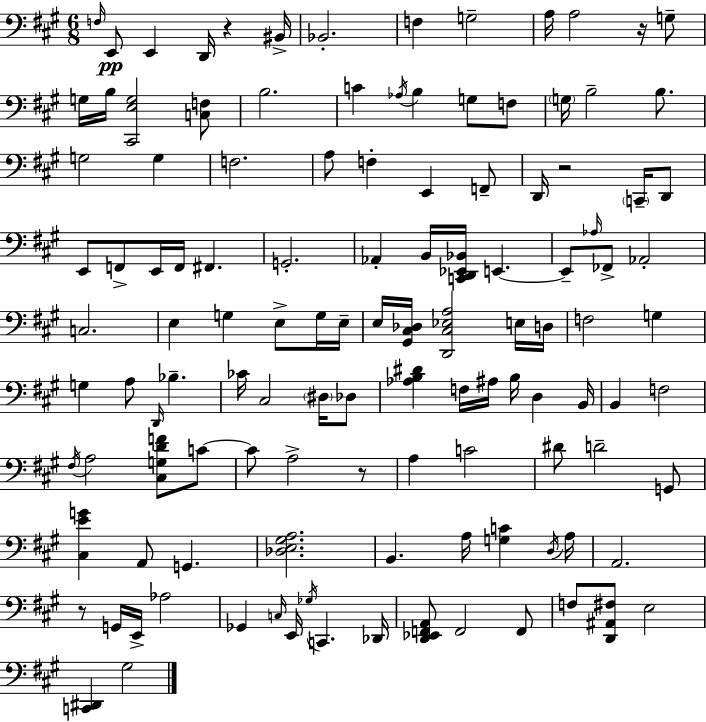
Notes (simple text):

{F3/s} E2/e E2/q D2/s R/q B#2/s Bb2/h. F3/q G3/h A3/s A3/h R/s G3/e G3/s B3/s [C#2,E3,G3]/h [C3,F3]/e B3/h. C4/q {Ab3/s} B3/q G3/e F3/e G3/s B3/h B3/e. G3/h G3/q F3/h. A3/e F3/q E2/q F2/e D2/s R/h C2/s D2/e E2/e F2/e E2/s F2/s F#2/q. G2/h. Ab2/q B2/s [C2,D2,Eb2,Bb2]/s E2/q. E2/e {Ab3/s} Fb2/e Ab2/h C3/h. E3/q G3/q E3/e G3/s E3/s E3/s [G#2,C#3,Db3]/s [D2,C#3,Eb3,A3]/h E3/s D3/s F3/h G3/q G3/q A3/e {D2/s} Bb3/q. Cb4/s C#3/h D#3/s Db3/e [Ab3,B3,D#4]/q F3/s A#3/s B3/s D3/q B2/s B2/q F3/h {F#3/s} A3/h [C#3,G3,D4,F4]/e C4/e C4/e A3/h R/e A3/q C4/h D#4/e D4/h G2/e [C#3,E4,G4]/q A2/e G2/q. [Db3,E3,G#3,A3]/h. B2/q. A3/s [G3,C4]/q {D3/s} A3/s A2/h. R/e G2/s E2/s Ab3/h Gb2/q {C3/s} E2/s {Gb3/s} C2/q. Db2/s [D2,Eb2,F2,A2]/e F2/h F2/e F3/e [D2,A#2,F#3]/e E3/h [C2,D#2]/q G#3/h